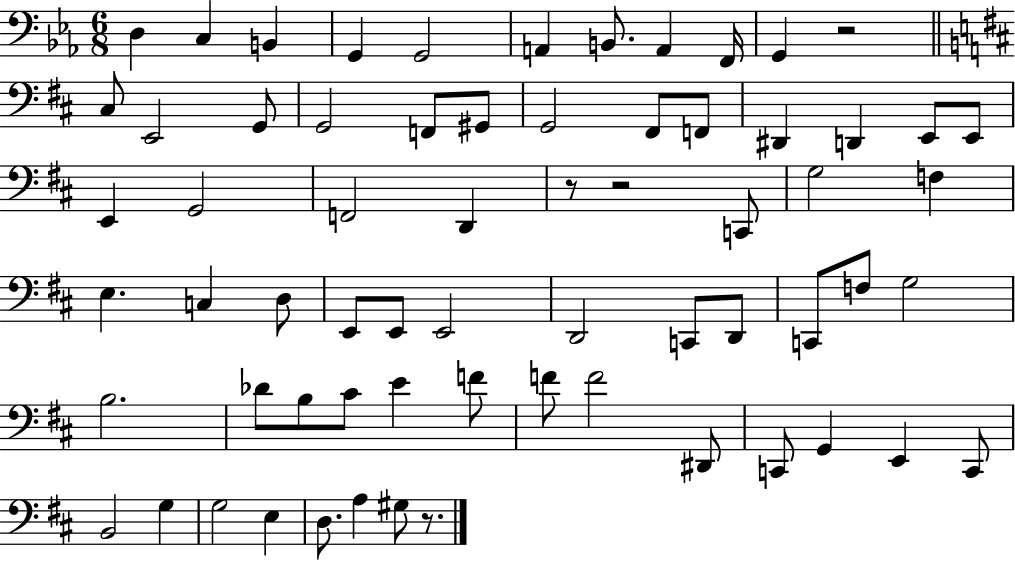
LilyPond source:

{
  \clef bass
  \numericTimeSignature
  \time 6/8
  \key ees \major
  d4 c4 b,4 | g,4 g,2 | a,4 b,8. a,4 f,16 | g,4 r2 | \break \bar "||" \break \key d \major cis8 e,2 g,8 | g,2 f,8 gis,8 | g,2 fis,8 f,8 | dis,4 d,4 e,8 e,8 | \break e,4 g,2 | f,2 d,4 | r8 r2 c,8 | g2 f4 | \break e4. c4 d8 | e,8 e,8 e,2 | d,2 c,8 d,8 | c,8 f8 g2 | \break b2. | des'8 b8 cis'8 e'4 f'8 | f'8 f'2 dis,8 | c,8 g,4 e,4 c,8 | \break b,2 g4 | g2 e4 | d8. a4 gis8 r8. | \bar "|."
}